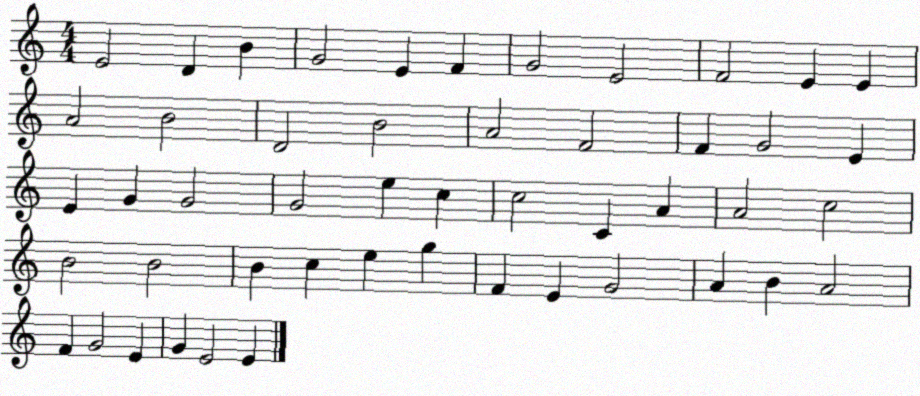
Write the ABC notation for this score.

X:1
T:
M:4/4
L:1/8
K:C
E4 D2 B2 | G4 E2 F2 | G4 E4 | F4 E2 E2 |
A4 B4 | D4 B4 | A4 F4 | F2 G4 E2 |
E2 G2 G4 | G4 e2 c2 | c4 C2 A2 | A4 c4 |
B4 B4 | B2 c2 e2 g2 | F2 E2 G4 | A2 B2 A4 |
F2 G4 E2 | G2 E4 E2 |]